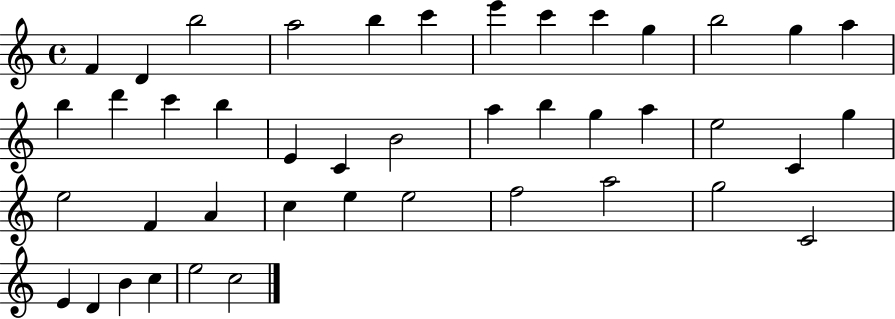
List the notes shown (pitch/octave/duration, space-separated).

F4/q D4/q B5/h A5/h B5/q C6/q E6/q C6/q C6/q G5/q B5/h G5/q A5/q B5/q D6/q C6/q B5/q E4/q C4/q B4/h A5/q B5/q G5/q A5/q E5/h C4/q G5/q E5/h F4/q A4/q C5/q E5/q E5/h F5/h A5/h G5/h C4/h E4/q D4/q B4/q C5/q E5/h C5/h